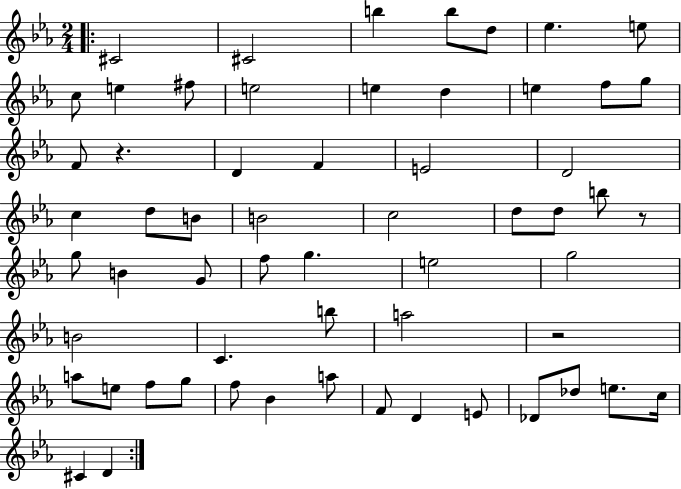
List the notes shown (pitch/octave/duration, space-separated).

C#4/h C#4/h B5/q B5/e D5/e Eb5/q. E5/e C5/e E5/q F#5/e E5/h E5/q D5/q E5/q F5/e G5/e F4/e R/q. D4/q F4/q E4/h D4/h C5/q D5/e B4/e B4/h C5/h D5/e D5/e B5/e R/e G5/e B4/q G4/e F5/e G5/q. E5/h G5/h B4/h C4/q. B5/e A5/h R/h A5/e E5/e F5/e G5/e F5/e Bb4/q A5/e F4/e D4/q E4/e Db4/e Db5/e E5/e. C5/s C#4/q D4/q